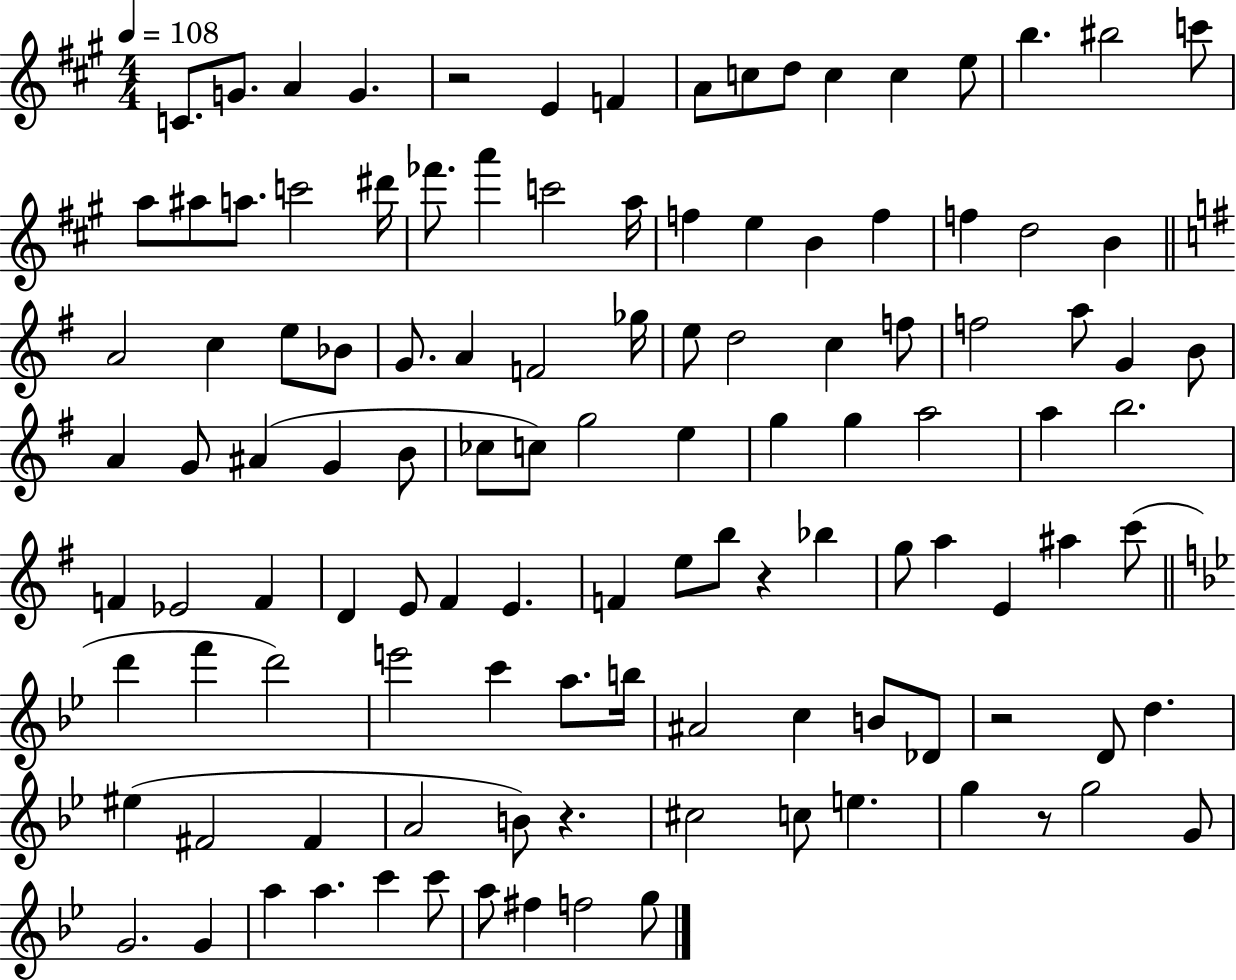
X:1
T:
M:4/4
L:1/8
Q:1/4=108
K:A
=C3/2 =G3/2 A2 =G3 | z4 E2 =F2 | A =c d =c2 =c2 e | b3 ^b4 =c' |
a ^a =a3/2 =c'4 ^d'/2 | _f'3/2 a'2 =c'4 a/2 | =f2 e2 B2 =f2 | =f2 d4 B2 ||
K:G
A4 c2 e _B | G3/2 A2 =F4 _g/2 | e d4 c2 =f | =f4 a G2 B |
A2 G (^A2 G2 B | _c =c) g4 e2 | g2 g2 a4 | a2 b6 |
=F2 _E4 =F2 | D2 E F2 E3 | =F2 e b z2 _b2 | g a2 E2 ^a2 (c' ||
K:Bb
d'2 f'2 d'4) | =e'4 c'2 a3/2 =b/2 | ^A4 c2 =B _D | z4 D d3 |
(^e2 ^F4 ^F2 | A4 =B) z3 | ^c4 =c =e3 | g2 z g4 G |
G6 G2 | a2 a3 c'2 c' | a ^f2 =f4 g |]